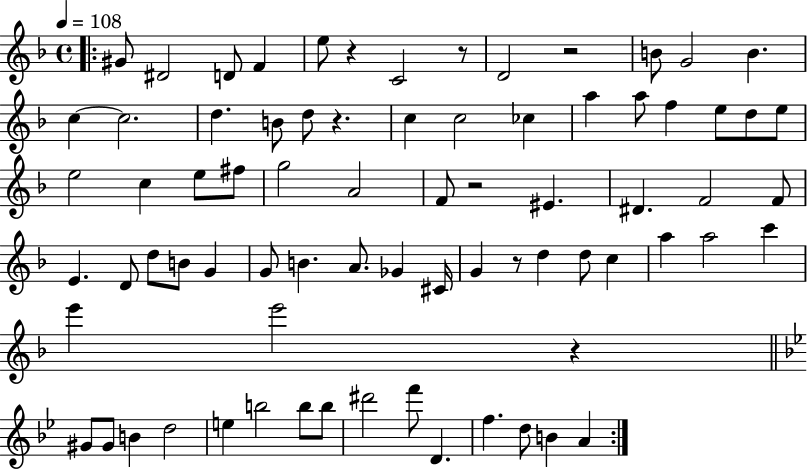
G#4/e D#4/h D4/e F4/q E5/e R/q C4/h R/e D4/h R/h B4/e G4/h B4/q. C5/q C5/h. D5/q. B4/e D5/e R/q. C5/q C5/h Cb5/q A5/q A5/e F5/q E5/e D5/e E5/e E5/h C5/q E5/e F#5/e G5/h A4/h F4/e R/h E#4/q. D#4/q. F4/h F4/e E4/q. D4/e D5/e B4/e G4/q G4/e B4/q. A4/e. Gb4/q C#4/s G4/q R/e D5/q D5/e C5/q A5/q A5/h C6/q E6/q E6/h R/q G#4/e G#4/e B4/q D5/h E5/q B5/h B5/e B5/e D#6/h F6/e D4/q. F5/q. D5/e B4/q A4/q